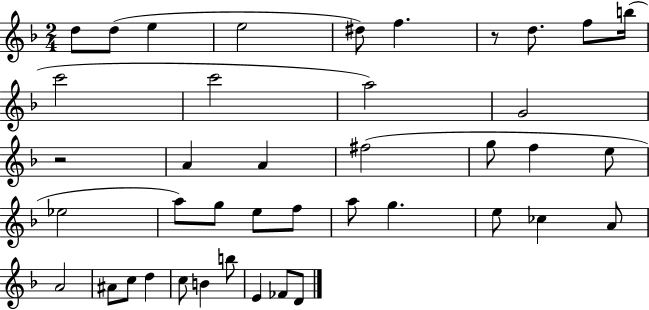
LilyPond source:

{
  \clef treble
  \numericTimeSignature
  \time 2/4
  \key f \major
  d''8 d''8( e''4 | e''2 | dis''8) f''4. | r8 d''8. f''8 b''16( | \break c'''2 | c'''2 | a''2) | g'2 | \break r2 | a'4 a'4 | fis''2( | g''8 f''4 e''8 | \break ees''2 | a''8) g''8 e''8 f''8 | a''8 g''4. | e''8 ces''4 a'8 | \break a'2 | ais'8 c''8 d''4 | c''8 b'4 b''8 | e'4 fes'8 d'8 | \break \bar "|."
}